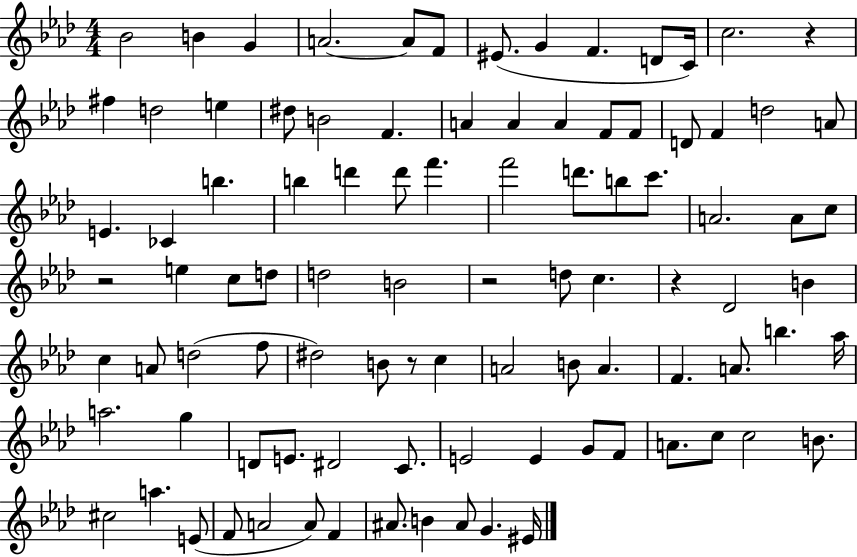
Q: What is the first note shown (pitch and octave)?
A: Bb4